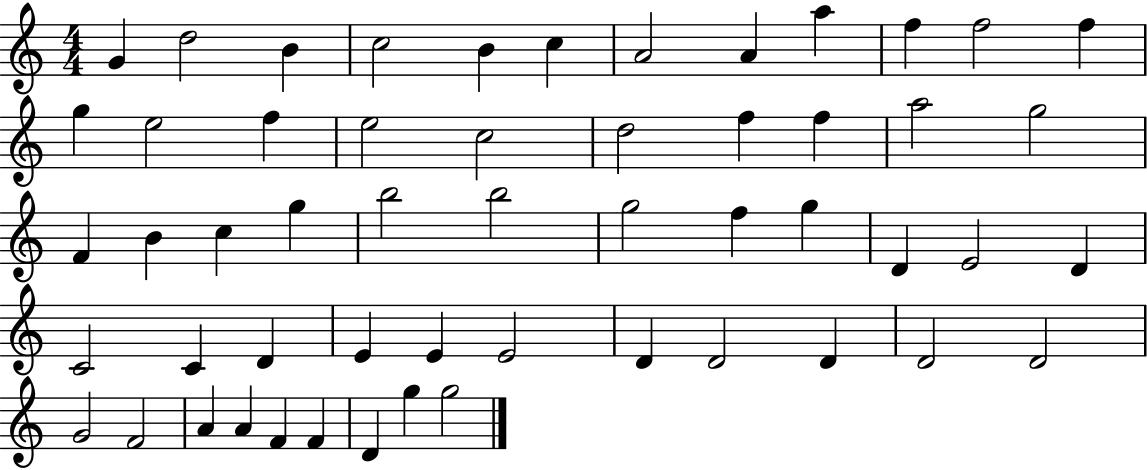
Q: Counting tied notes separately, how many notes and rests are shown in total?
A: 54